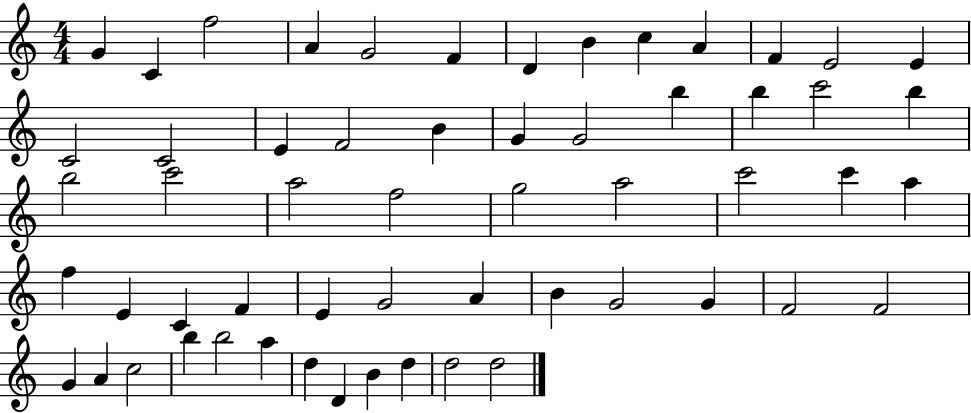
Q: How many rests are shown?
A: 0